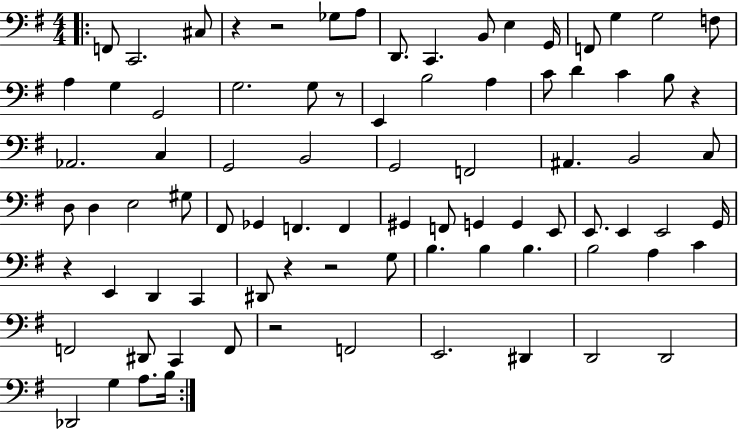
X:1
T:
M:4/4
L:1/8
K:G clef=bass
|: =F,, C,,6 ^C, | z2 z4 _G, A, | D,,3/2 C,,3 B,, E,2 G,,/2 | =F,, G,2 G,4 =F, |
A,2 G,2 G,,4 | G,6 G, z | E,,2 B,4 A,2 | C D2 C2 B, z2 |
_A,,6 C,2 | G,,4 B,,4 | G,,4 =F,,4 | ^A,,3 B,,4 C, |
D, D,2 E,4 ^G, | F,, _G,,2 =F,,3 =F,,2 | ^G,,2 =F,, =G,,2 =G,,2 E,, | E,,3/2 E,,2 E,,4 G,,/2 |
z2 E,,2 D,,2 C,,2 | ^D,, z2 z4 G, | B,3 B,2 B,3 | B,4 A,2 C2 |
=F,,4 ^D,, C,,2 =F,, | z4 =F,,4 | E,,6 ^D,,2 | D,,4 D,,4 |
_D,,4 G,2 A,3/2 B,/2 :|